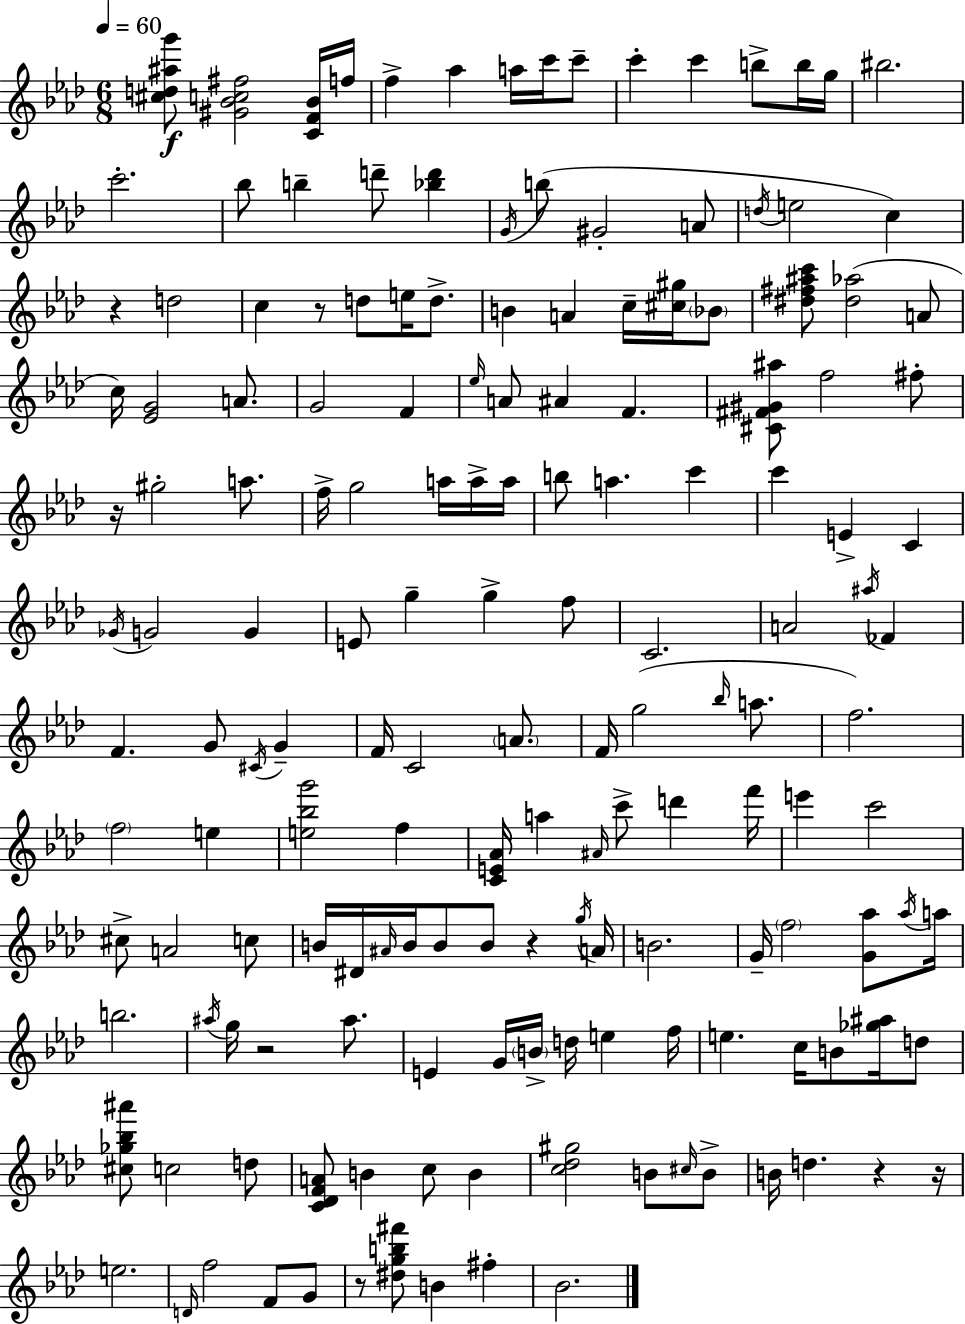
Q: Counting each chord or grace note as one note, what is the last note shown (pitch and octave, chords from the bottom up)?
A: Bb4